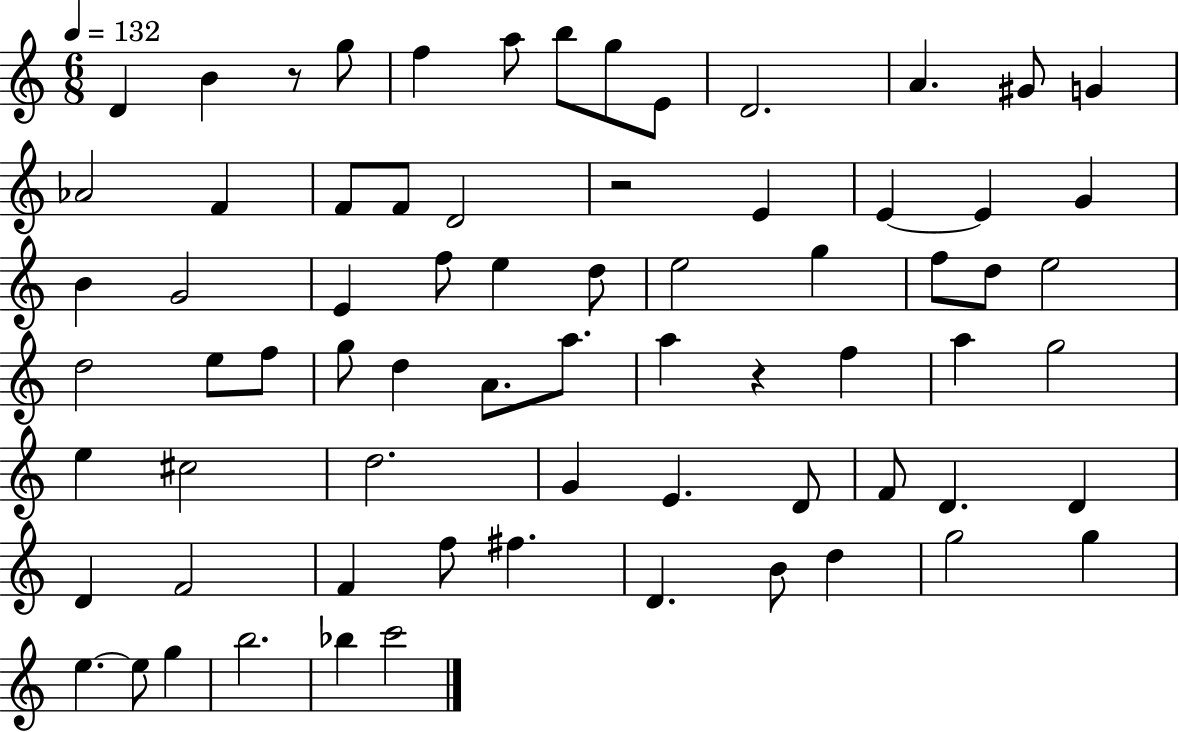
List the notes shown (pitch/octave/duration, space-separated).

D4/q B4/q R/e G5/e F5/q A5/e B5/e G5/e E4/e D4/h. A4/q. G#4/e G4/q Ab4/h F4/q F4/e F4/e D4/h R/h E4/q E4/q E4/q G4/q B4/q G4/h E4/q F5/e E5/q D5/e E5/h G5/q F5/e D5/e E5/h D5/h E5/e F5/e G5/e D5/q A4/e. A5/e. A5/q R/q F5/q A5/q G5/h E5/q C#5/h D5/h. G4/q E4/q. D4/e F4/e D4/q. D4/q D4/q F4/h F4/q F5/e F#5/q. D4/q. B4/e D5/q G5/h G5/q E5/q. E5/e G5/q B5/h. Bb5/q C6/h